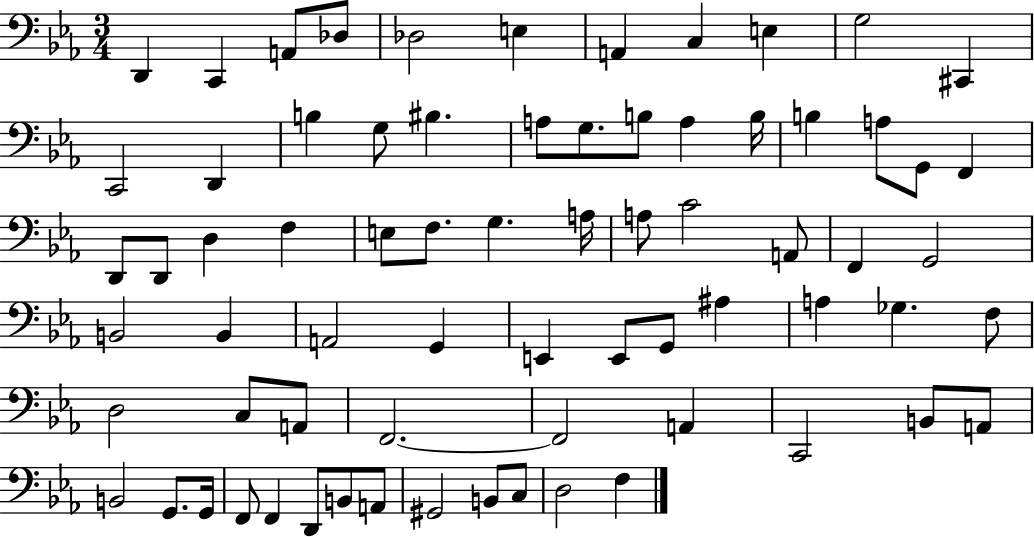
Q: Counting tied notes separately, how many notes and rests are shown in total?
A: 71